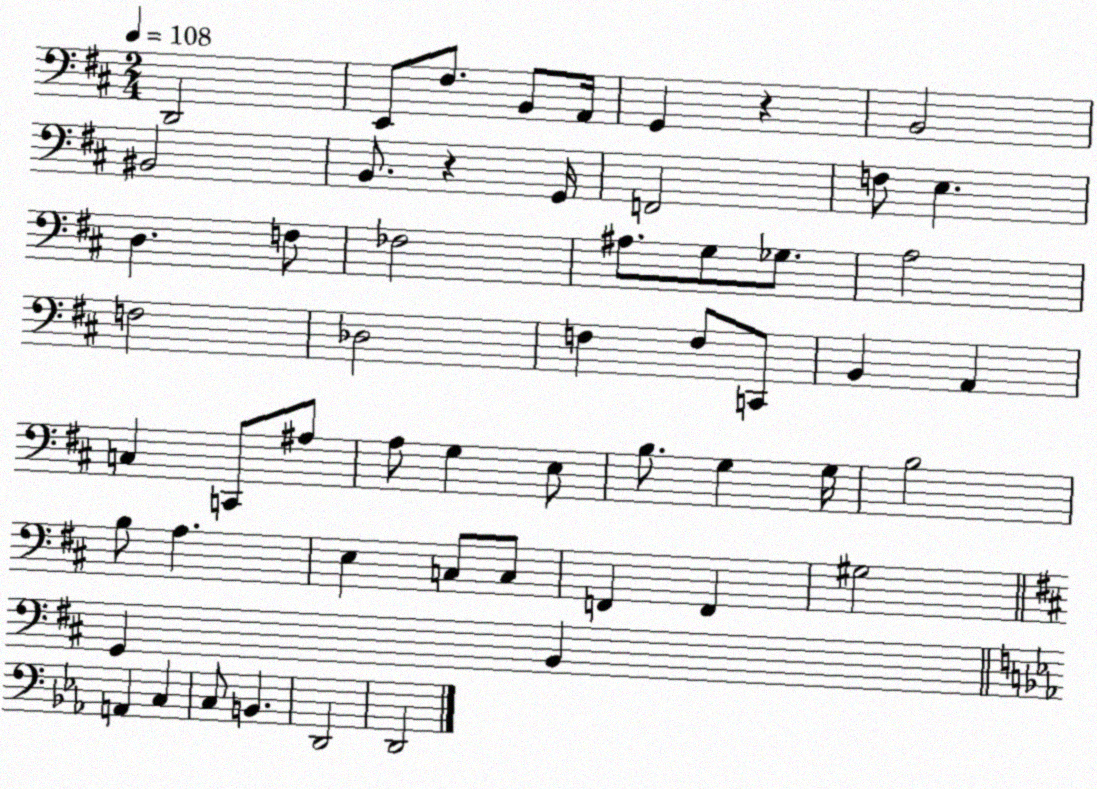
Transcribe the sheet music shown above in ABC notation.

X:1
T:
M:2/4
L:1/8
Q:1/4=108
K:D clef=bass
D,,4 | E,, F,3/2 B,, A,,/2 | G,,2 z2 | B,,4 |
^B,,4 | B,,3/2 z2 G,,/2 | =F,,4 | =F, E,3 |
D,3 =F, | _F,4 | ^A,3/2 G, _G,3/2 | A,4 |
=F,4 | _D,4 | =F,2 =F, =C,, | B,,2 A,,2 |
=C,2 =C,, ^A, | A, G,2 E, | B,3/2 G,2 G,/2 | B,4 |
B, A,3 | E,2 =C, =C, | =F,,2 =F,,2 | ^G,4 ||
K:Bm clef=bass
G,,2 B,,2 ||
K:Cm clef=bass
=A,,2 C,2 | C, =B,,3 | D,,4 | D,,4 |]